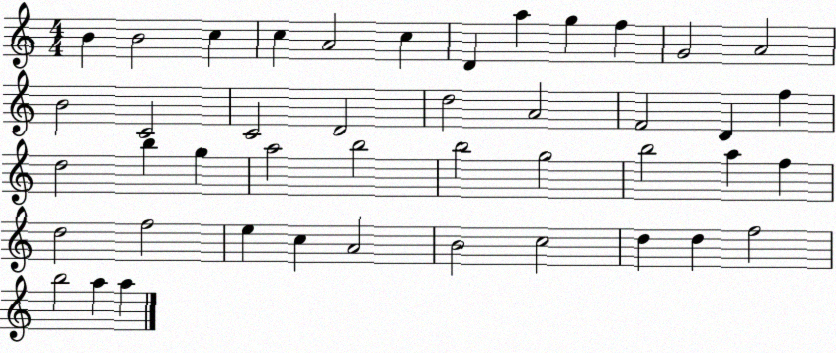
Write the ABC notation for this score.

X:1
T:
M:4/4
L:1/8
K:C
B2 B4 c2 | c2 A4 c2 | D2 a2 g2 f2 | G4 A4 |
B4 C4 | C4 D4 | d4 A4 | F4 D2 f2 |
d4 b2 g2 | a4 b4 | b4 g4 | b4 a2 f2 |
d4 f4 | e2 c2 A4 | B4 c4 | d2 d2 f4 |
b4 a2 a2 |]